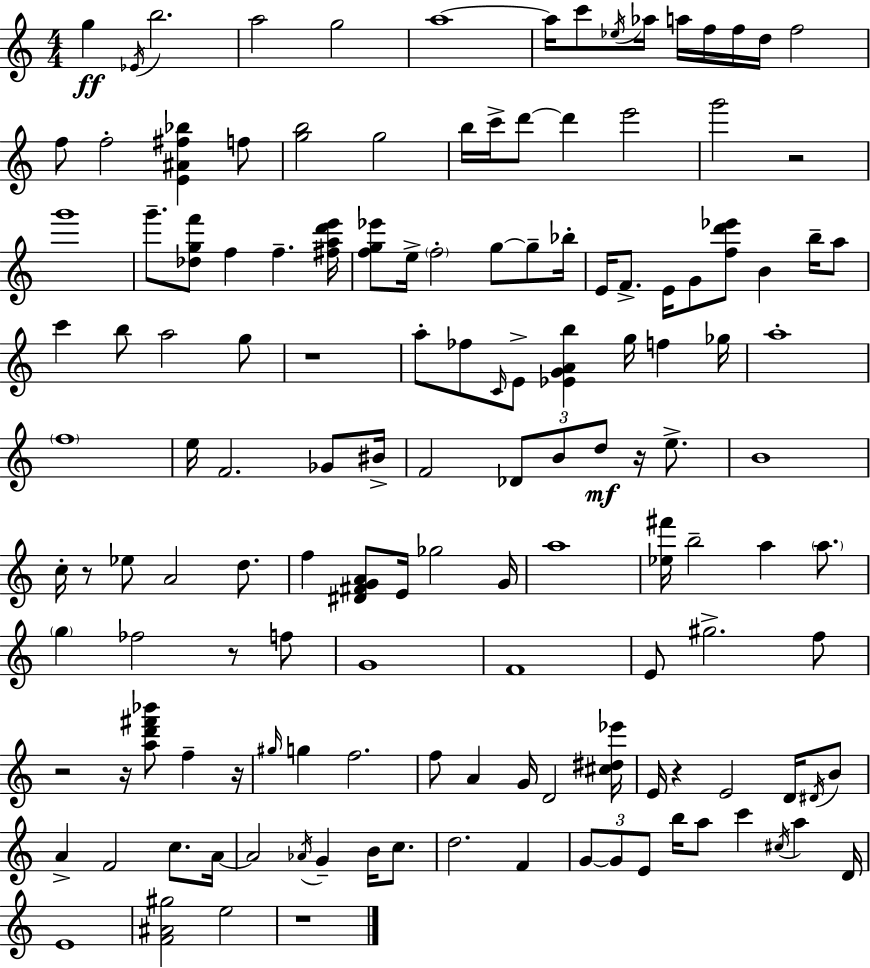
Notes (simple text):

G5/q {Eb4/s} B5/h. A5/h G5/h A5/w A5/s C6/e {Eb5/s} Ab5/s A5/s F5/s F5/s D5/s F5/h F5/e F5/h [E4,A#4,F#5,Bb5]/q F5/e [G5,B5]/h G5/h B5/s C6/s D6/e D6/q E6/h G6/h R/h G6/w G6/e. [Db5,G5,F6]/e F5/q F5/q. [F#5,A5,D6,E6]/s [F5,G5,Eb6]/e E5/s F5/h G5/e G5/e Bb5/s E4/s F4/e. E4/s G4/e [F5,D6,Eb6]/e B4/q B5/s A5/e C6/q B5/e A5/h G5/e R/w A5/e Fb5/e {C4/s} E4/e [Eb4,G4,A4,B5]/q G5/s F5/q Gb5/s A5/w F5/w E5/s F4/h. Gb4/e B#4/s F4/h 3(Db4/e B4/e D5/e) R/s E5/e. B4/w C5/s R/e Eb5/e A4/h D5/e. F5/q [D#4,F#4,G4,A4]/e E4/s Gb5/h G4/s A5/w [Eb5,F#6]/s B5/h A5/q A5/e. G5/q Fb5/h R/e F5/e G4/w F4/w E4/e G#5/h. F5/e R/h R/s [A5,D6,F#6,Bb6]/e F5/q R/s {G#5/s} G5/q F5/h. F5/e A4/q G4/s D4/h [C#5,D#5,Eb6]/s E4/s R/q E4/h D4/s {D#4/s} B4/e A4/q F4/h C5/e. A4/s A4/h {Ab4/s} G4/q B4/s C5/e. D5/h. F4/q 3(G4/e G4/e E4/e) B5/s A5/e C6/q {C#5/s} A5/q D4/s E4/w [F4,A#4,G#5]/h E5/h R/w